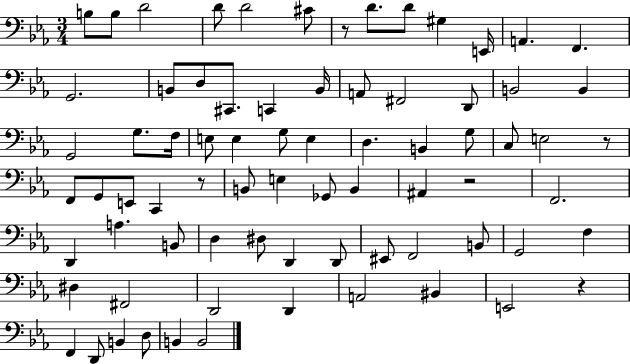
{
  \clef bass
  \numericTimeSignature
  \time 3/4
  \key ees \major
  b8 b8 d'2 | d'8 d'2 cis'8 | r8 d'8. d'8 gis4 e,16 | a,4. f,4. | \break g,2. | b,8 d8 cis,8. c,4 b,16 | a,8 fis,2 d,8 | b,2 b,4 | \break g,2 g8. f16 | e8 e4 g8 e4 | d4. b,4 g8 | c8 e2 r8 | \break f,8 g,8 e,8 c,4 r8 | b,8 e4 ges,8 b,4 | ais,4 r2 | f,2. | \break d,4 a4. b,8 | d4 dis8 d,4 d,8 | eis,8 f,2 b,8 | g,2 f4 | \break dis4 fis,2 | d,2 d,4 | a,2 bis,4 | e,2 r4 | \break f,4 d,8 b,4 d8 | b,4 b,2 | \bar "|."
}